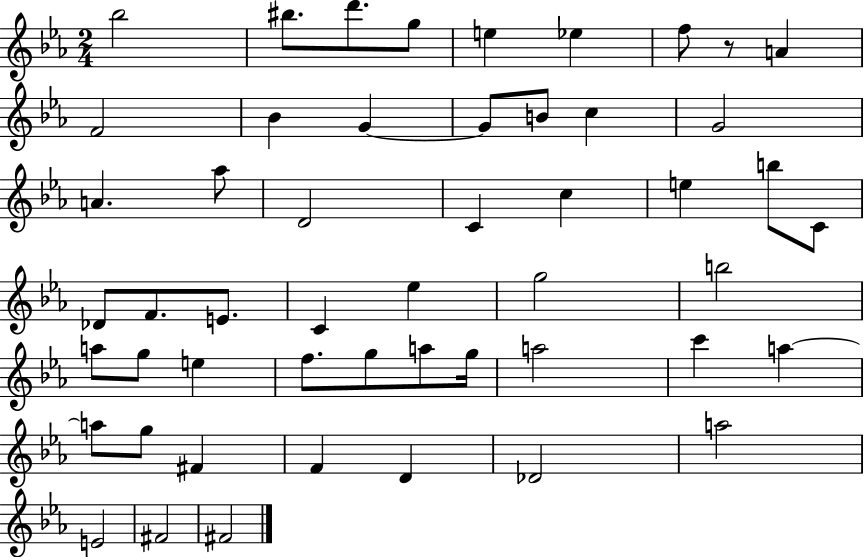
X:1
T:
M:2/4
L:1/8
K:Eb
b4 | ^b3/2 d'3/2 g | =e2 _e2 | f z =A2 |
F4 | B2 G2- | G =B c2 | G4 |
=A3 _a | D4 | C2 c2 | =e2 =b C |
_D F3/2 =E3/2 | C2 e2 | g4 | =b4 |
=a g =e2 | f3/2 g =a g/2 | =a4 | c'2 =a2- |
=a g ^F2 | F2 D2 | _D4 | =a4 |
=E4 | ^F4 | ^F4 |]